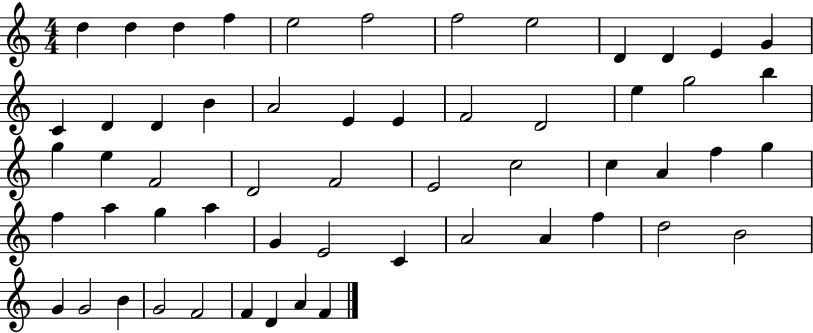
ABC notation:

X:1
T:
M:4/4
L:1/8
K:C
d2 d2 d2 f2 | e4 f4 | f4 e4 | D2 D2 E2 G2 |
C2 D2 D2 B2 | A4 E2 E2 | F4 D4 | e2 g4 b2 |
g2 e2 F4 | D4 F4 | E4 c4 | c2 A2 f2 g2 |
f2 a2 g2 a2 | G2 E4 C2 | A4 A2 f2 | d4 B4 |
G2 G4 B2 | G4 F4 | F2 D2 A2 F2 |]